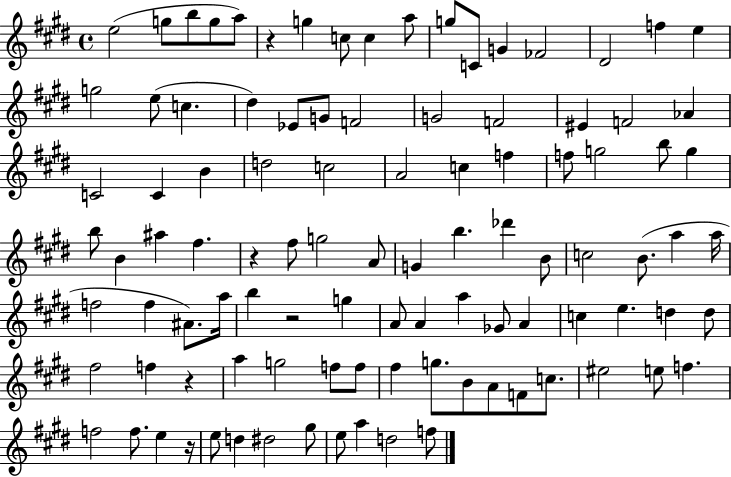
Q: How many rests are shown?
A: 5